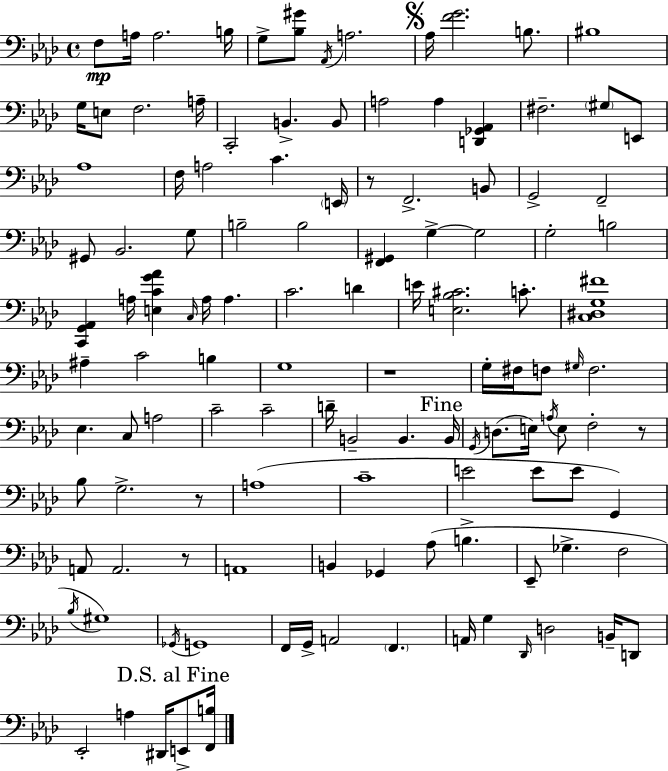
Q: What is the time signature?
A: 4/4